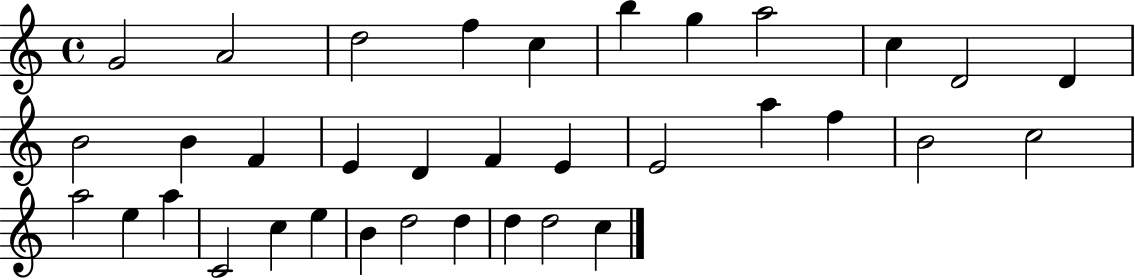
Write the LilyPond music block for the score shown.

{
  \clef treble
  \time 4/4
  \defaultTimeSignature
  \key c \major
  g'2 a'2 | d''2 f''4 c''4 | b''4 g''4 a''2 | c''4 d'2 d'4 | \break b'2 b'4 f'4 | e'4 d'4 f'4 e'4 | e'2 a''4 f''4 | b'2 c''2 | \break a''2 e''4 a''4 | c'2 c''4 e''4 | b'4 d''2 d''4 | d''4 d''2 c''4 | \break \bar "|."
}